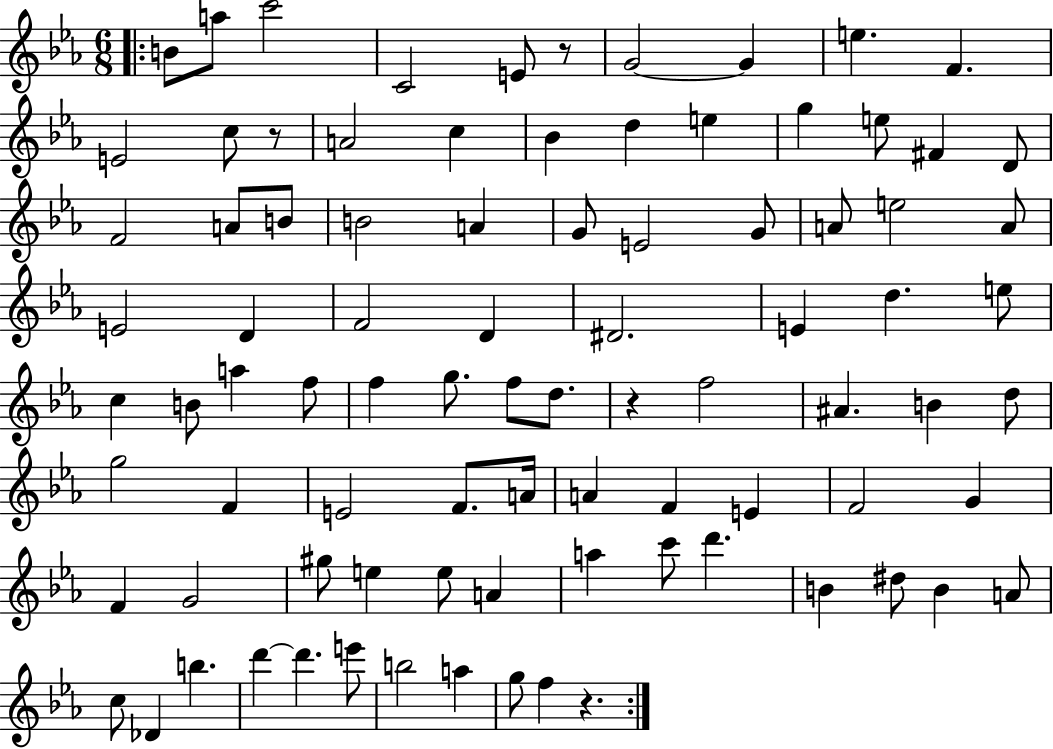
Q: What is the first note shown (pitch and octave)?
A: B4